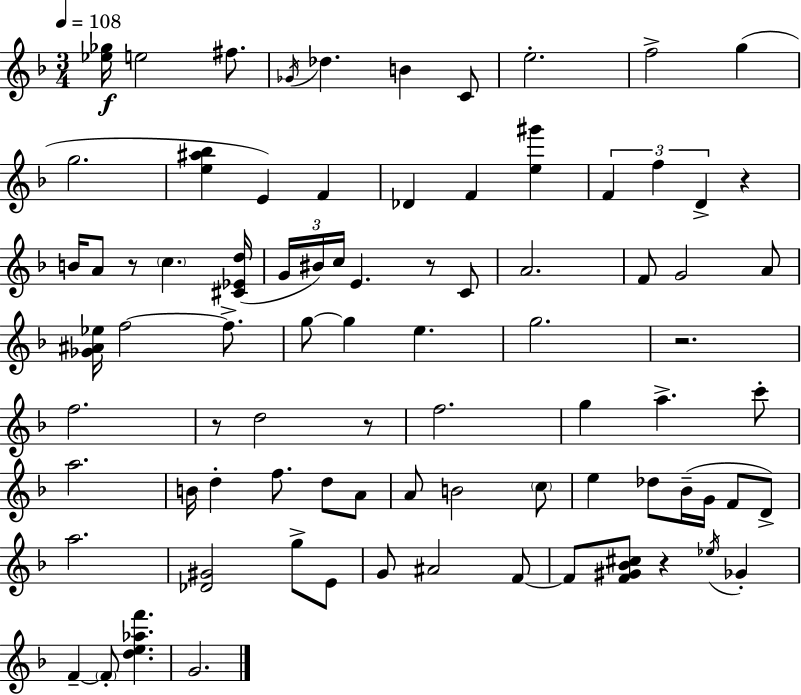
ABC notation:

X:1
T:
M:3/4
L:1/8
Q:1/4=108
K:Dm
!f![_e_g]/2 =e4 ^f3/2 | {/_G/2} _d3 =B2 C | .e6 | !accent!f4 (g2 |
g6 | [e^ab]2 E2) F2 | _D2 F2 [e^g']2 | (3F2 f2 !accent!D2 z2 |
=B/2 A z c3 ([^C_Ed]/2 | (3G/2 ^B/2) c/2 E3 z C | A6 | F G4 A |
[_G^A_e]/2 f4- !accent!f3/2 | g- g2 e3 | g6 | z6 |
f6 | z d4 z | f6 | g2 !accent!a3 .c' |
a6 | =B/2 .d2 f3/2 d A | A =B4 c | e2 _d (!tenuto!B/2 G/2 F !accent!=D) |
a6 | [_D^G]4 !accent!=g E | G ^A4 F- | F [F^GB^c] z2 {/_e/2} ._G2 |
!tenuto!F2- .F [de_af']3 | G6 |]